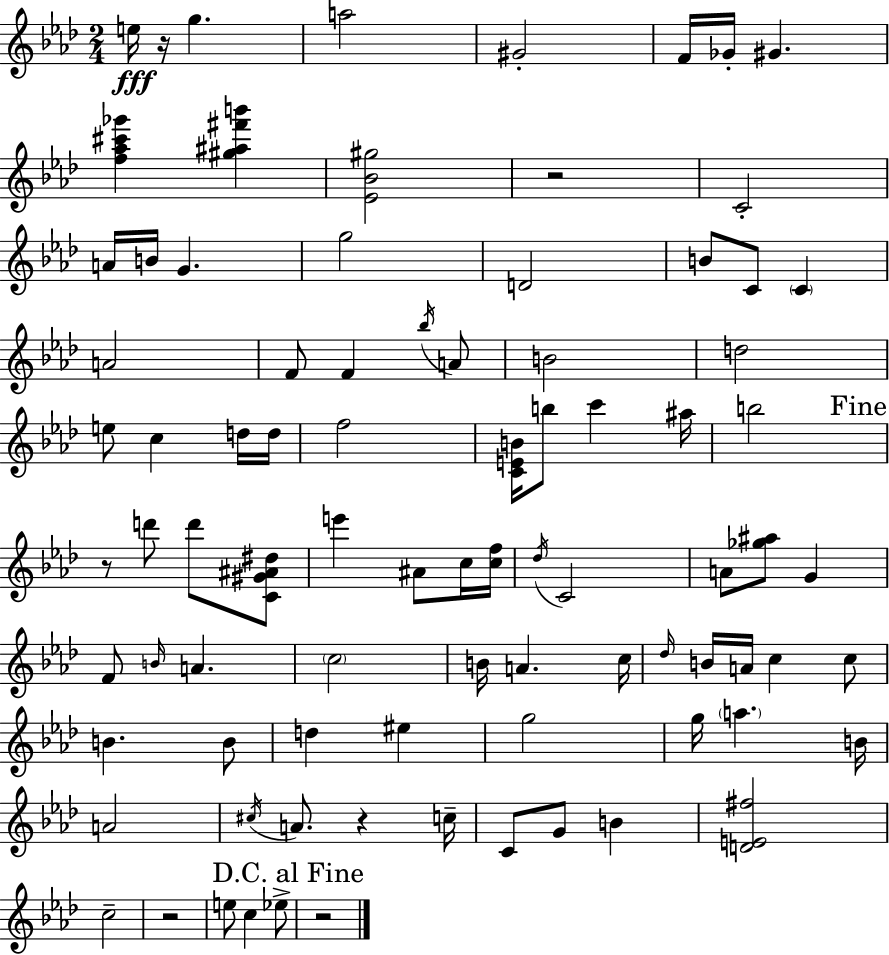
{
  \clef treble
  \numericTimeSignature
  \time 2/4
  \key aes \major
  e''16\fff r16 g''4. | a''2 | gis'2-. | f'16 ges'16-. gis'4. | \break <f'' aes'' cis''' ges'''>4 <gis'' ais'' fis''' b'''>4 | <ees' bes' gis''>2 | r2 | c'2-. | \break a'16 b'16 g'4. | g''2 | d'2 | b'8 c'8 \parenthesize c'4 | \break a'2 | f'8 f'4 \acciaccatura { bes''16 } a'8 | b'2 | d''2 | \break e''8 c''4 d''16 d''16 | f''2 | <c' e' b'>16 b''8 c'''4 ais''16 | b''2 | \break \once \override Score.RehearsalMark.break-visibility = #begin-of-line-invisible \once \override Score.RehearsalMark.self-alignment-X = #RIGHT \mark "Fine" r8 d'''8 d'''8 <c' gis' ais' dis''>8 | e'''4 ais'8 c''16 <c'' f''>16 | \acciaccatura { des''16 } c'2 | a'8 <ges'' ais''>8 g'4 | \break f'8 \grace { b'16 } a'4. | \parenthesize c''2 | b'16 a'4. c''16 | \grace { des''16 } b'16 a'16 c''4 c''8 | \break b'4. b'8 | d''4 eis''4 | g''2 | g''16 \parenthesize a''4. b'16 | \break a'2 | \acciaccatura { cis''16 } a'8. r4 c''16-- | c'8 g'8 b'4 | <d' e' fis''>2 | \break c''2-- | r2 | e''8 c''4 ees''8-> | r2 | \break \once \override Score.RehearsalMark.break-visibility = #begin-of-line-invisible \once \override Score.RehearsalMark.self-alignment-X = #RIGHT \mark "D.C. al Fine" \bar "|."
}